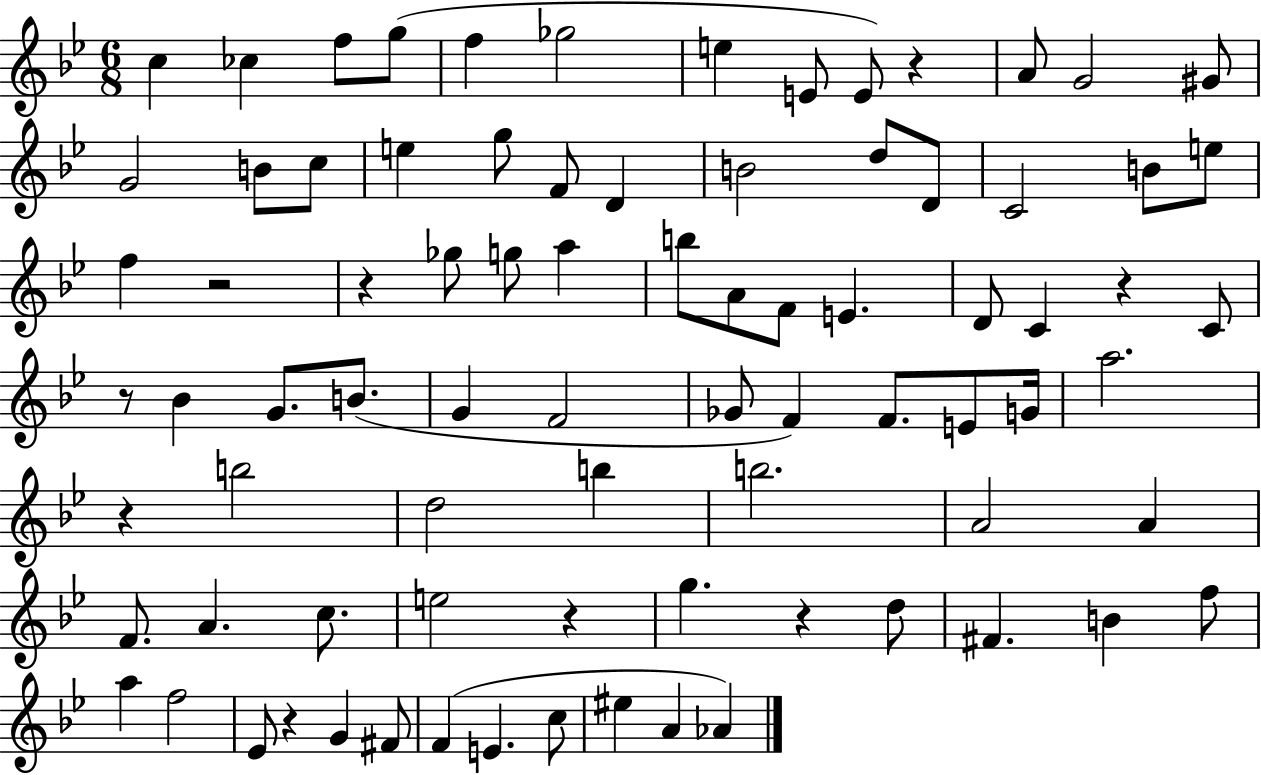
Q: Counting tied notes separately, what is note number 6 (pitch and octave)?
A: Gb5